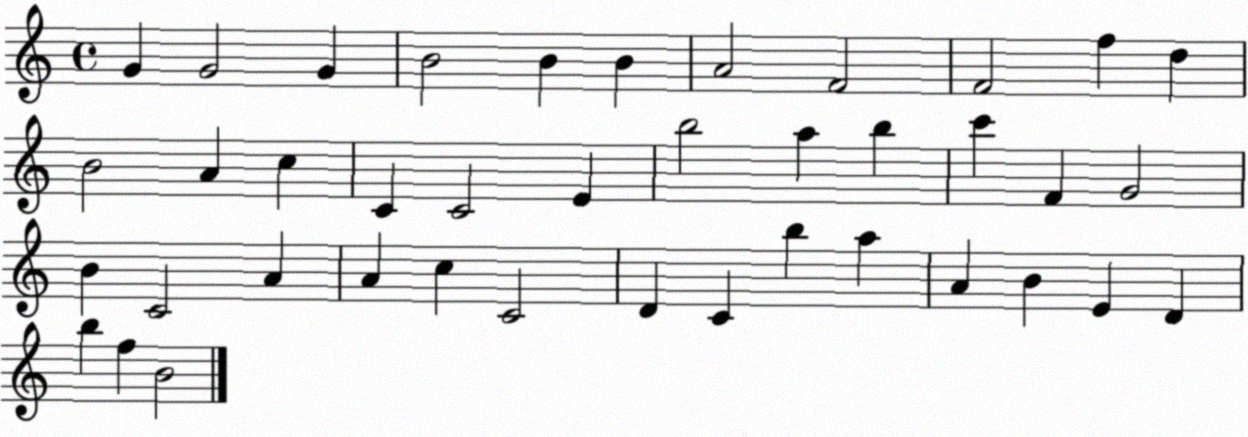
X:1
T:
M:C
L:1/8
K:C
G2 G4 G2 | B4 B2 B2 | A4 F4 | F4 f2 d2 |
B4 A2 c2 | C2 C4 E2 | b4 a2 b2 | c'2 F2 G4 |
B2 C4 A2 | A2 c2 C4 | D2 C2 b2 a2 | A2 B2 E2 D2 |
b2 f2 B4 |]